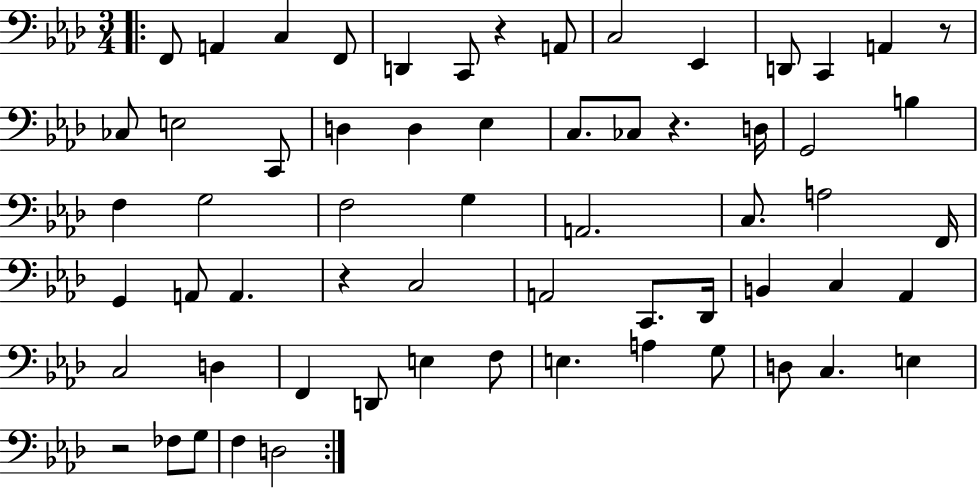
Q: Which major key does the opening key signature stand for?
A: Ab major